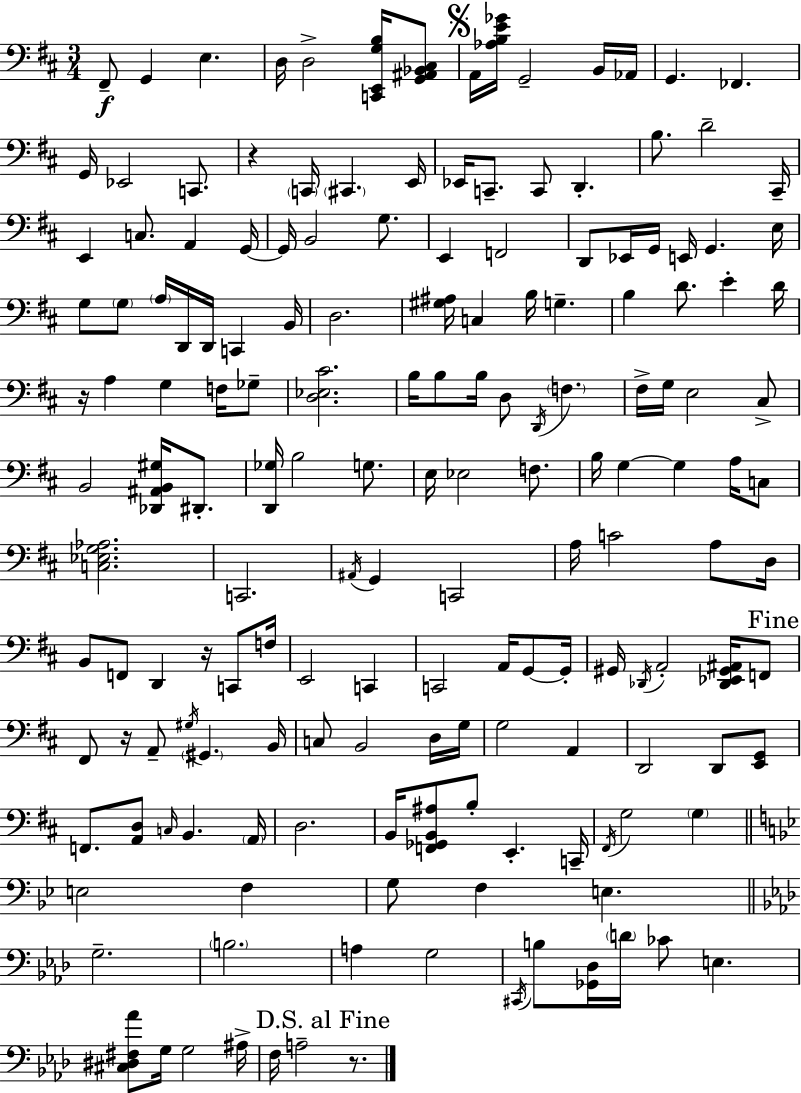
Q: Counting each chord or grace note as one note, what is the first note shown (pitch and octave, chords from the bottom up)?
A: F#2